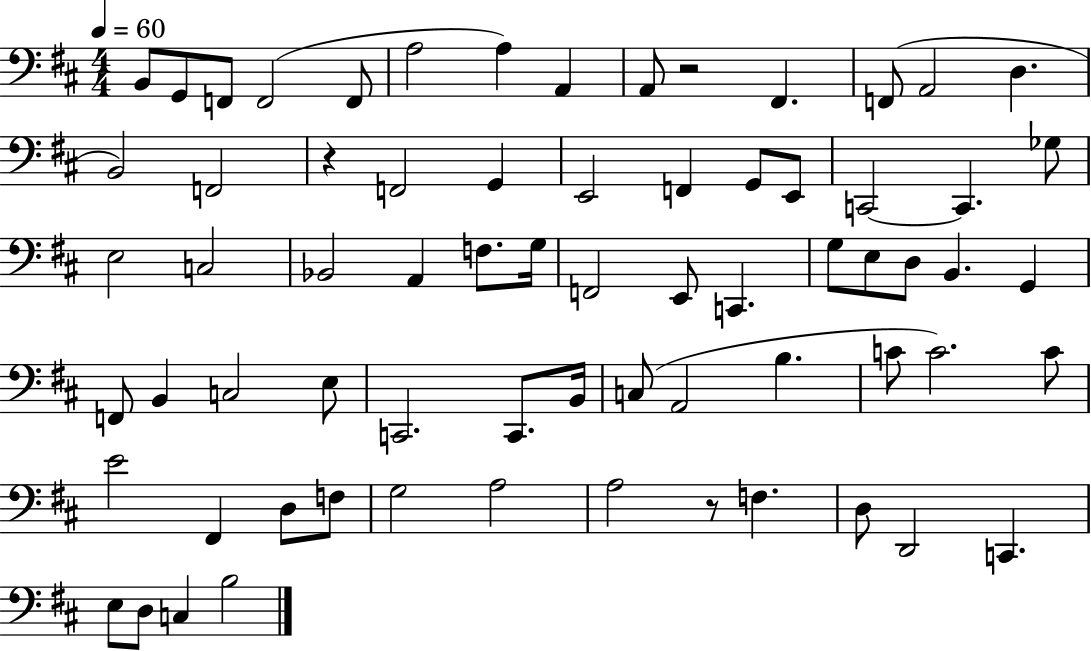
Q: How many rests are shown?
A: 3